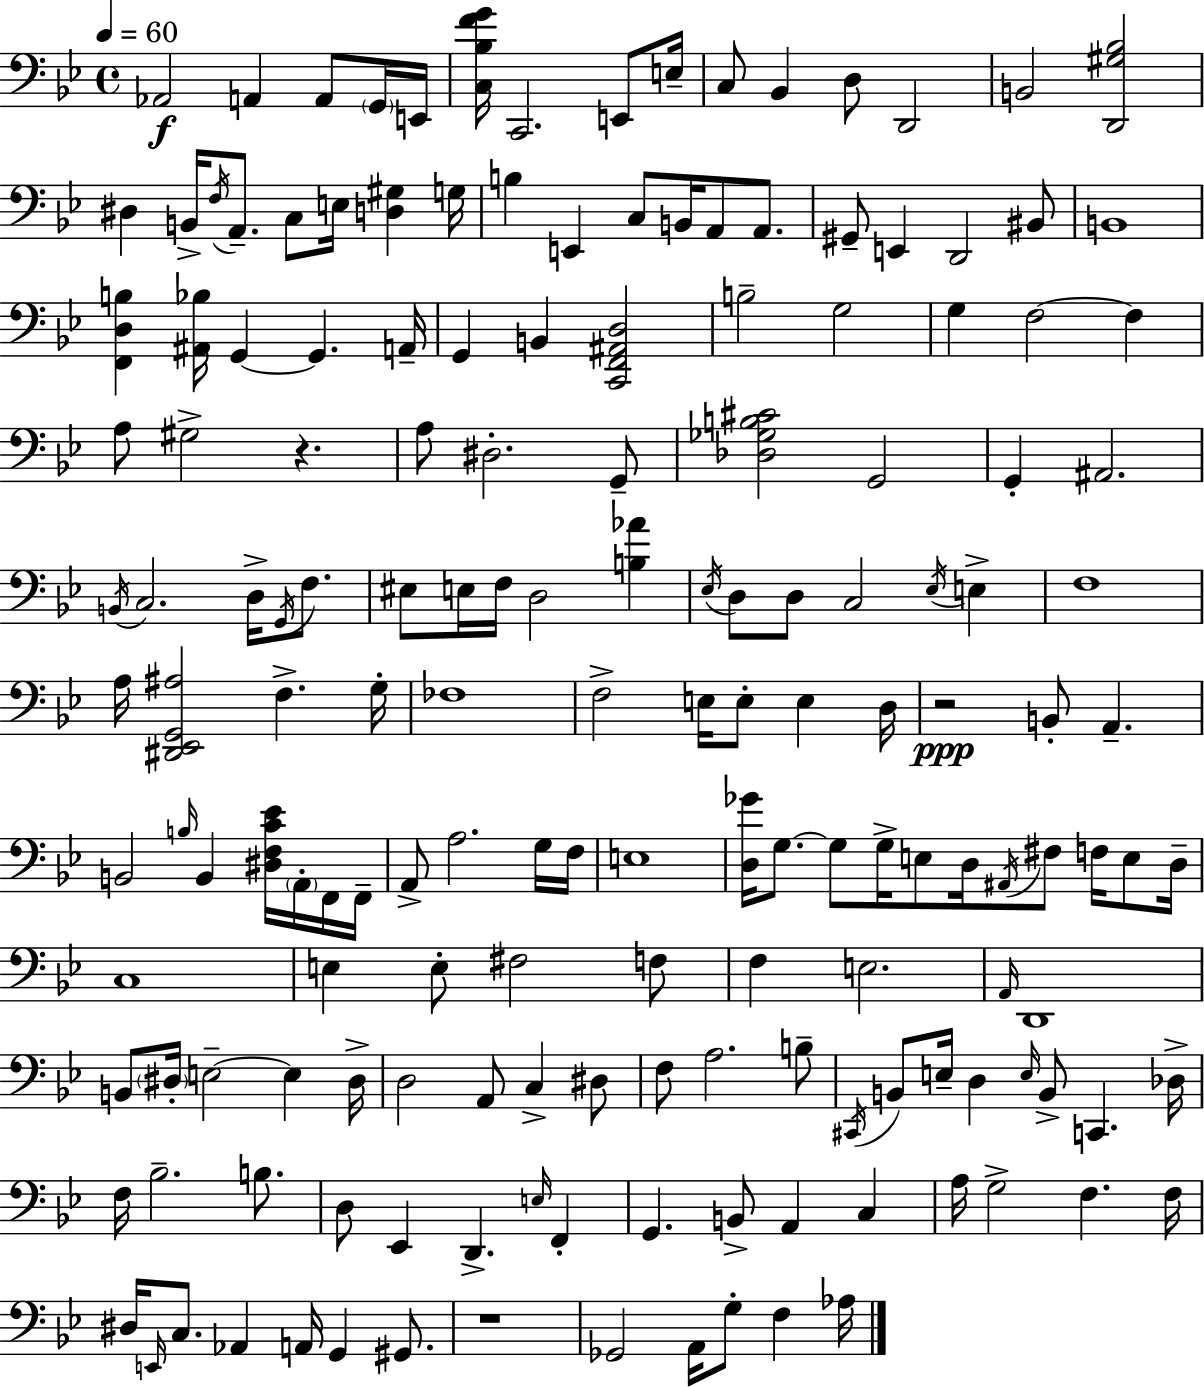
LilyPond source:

{
  \clef bass
  \time 4/4
  \defaultTimeSignature
  \key g \minor
  \tempo 4 = 60
  aes,2\f a,4 a,8 \parenthesize g,16 e,16 | <c bes f' g'>16 c,2. e,8 e16-- | c8 bes,4 d8 d,2 | b,2 <d, gis bes>2 | \break dis4 b,16-> \acciaccatura { f16 } a,8.-- c8 e16 <d gis>4 g16 | b4 e,4 c8 b,16 a,8 a,8. | gis,8-- e,4 d,2 bis,8 | b,1 | \break <f, d b>4 <ais, bes>16 g,4~ g,4. a,16-- | g,4 b,4 <c, f, ais, d>2 | b2-- g2 | g4 f2~ f4 | \break a8 gis2-> r4. | a8 dis2.-. g,8-- | <des ges b cis'>2 g,2 | g,4-. ais,2. | \break \acciaccatura { b,16 } c2. d16-> \acciaccatura { g,16 } f8. | eis8 e16 f16 d2 <b aes'>4 | \acciaccatura { ees16 } d8 d8 c2 \acciaccatura { ees16 } e4-> | f1 | \break a16 <dis, ees, g, ais>2 f4.-> g16-. | fes1 | f2-> e16 e8-. e4 d16 | r2\ppp b,8-. a,4.-- | \break b,2 \grace { b16 } b,4 <dis f c' ees'>16 \parenthesize a,16-. f,16 f,16-- | a,8-> a2. g16 f16 | e1 | <d ges'>16 g8.~ g8 g16-> e8 d16 \acciaccatura { ais,16 } fis8 f16 e8 d16-- | \break c1 | e4 e8-. fis2 f8 | f4 e2. | \grace { a,16 } d,1 | \break b,8 \parenthesize dis16-. e2--~ e4 dis16-> | d2 a,8 c4-> dis8 | f8 a2. b8-- | \acciaccatura { cis,16 } b,8 e16-- d4 \grace { e16 } b,8-> c,4. des16-> | \break f16 bes2.-- b8. | d8 ees,4 d,4.-> \grace { e16 } f,4-. | g,4. b,8-> a,4 c4 | a16 g2-> f4. f16 | \break dis16 \grace { e,16 } c8. aes,4 a,16 g,4 gis,8. | r1 | ges,2 a,16 g8-. f4 aes16 | \bar "|."
}